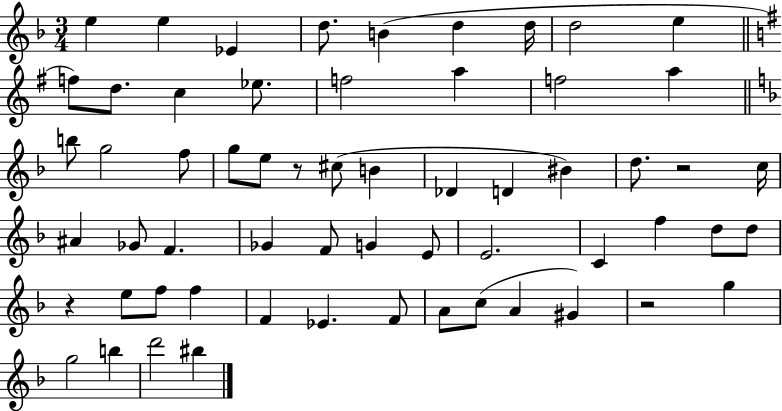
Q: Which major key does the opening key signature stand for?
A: F major